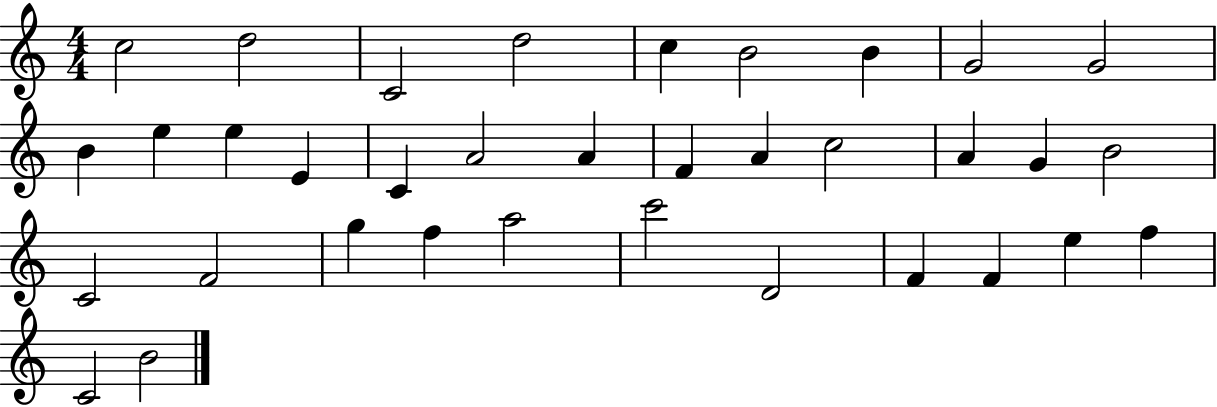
C5/h D5/h C4/h D5/h C5/q B4/h B4/q G4/h G4/h B4/q E5/q E5/q E4/q C4/q A4/h A4/q F4/q A4/q C5/h A4/q G4/q B4/h C4/h F4/h G5/q F5/q A5/h C6/h D4/h F4/q F4/q E5/q F5/q C4/h B4/h